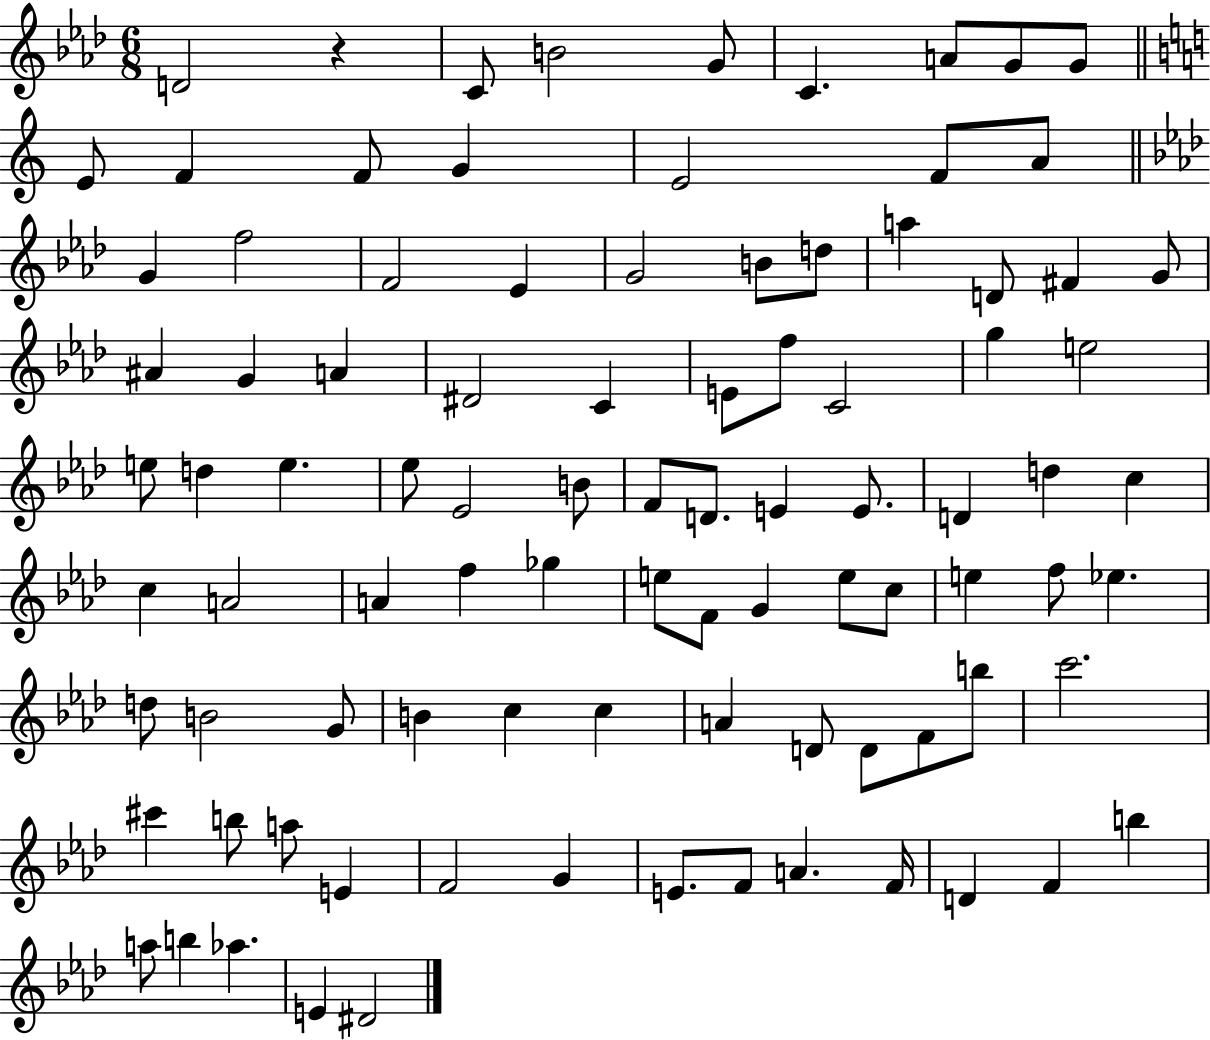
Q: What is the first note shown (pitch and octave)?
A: D4